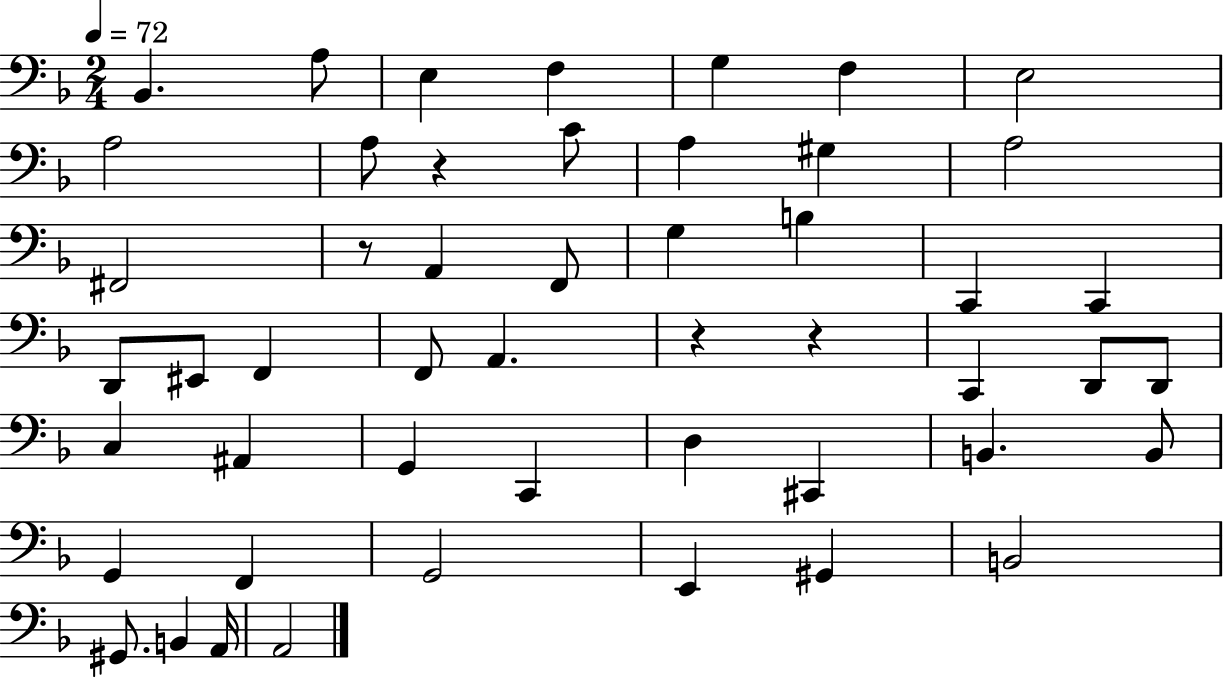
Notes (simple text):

Bb2/q. A3/e E3/q F3/q G3/q F3/q E3/h A3/h A3/e R/q C4/e A3/q G#3/q A3/h F#2/h R/e A2/q F2/e G3/q B3/q C2/q C2/q D2/e E#2/e F2/q F2/e A2/q. R/q R/q C2/q D2/e D2/e C3/q A#2/q G2/q C2/q D3/q C#2/q B2/q. B2/e G2/q F2/q G2/h E2/q G#2/q B2/h G#2/e. B2/q A2/s A2/h